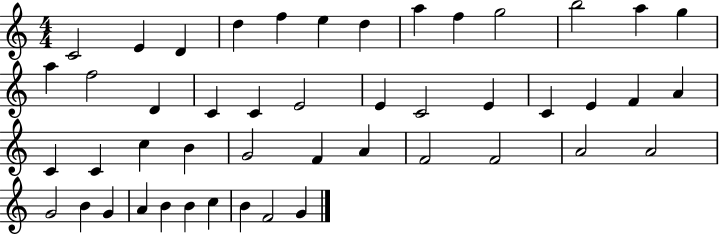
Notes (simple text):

C4/h E4/q D4/q D5/q F5/q E5/q D5/q A5/q F5/q G5/h B5/h A5/q G5/q A5/q F5/h D4/q C4/q C4/q E4/h E4/q C4/h E4/q C4/q E4/q F4/q A4/q C4/q C4/q C5/q B4/q G4/h F4/q A4/q F4/h F4/h A4/h A4/h G4/h B4/q G4/q A4/q B4/q B4/q C5/q B4/q F4/h G4/q